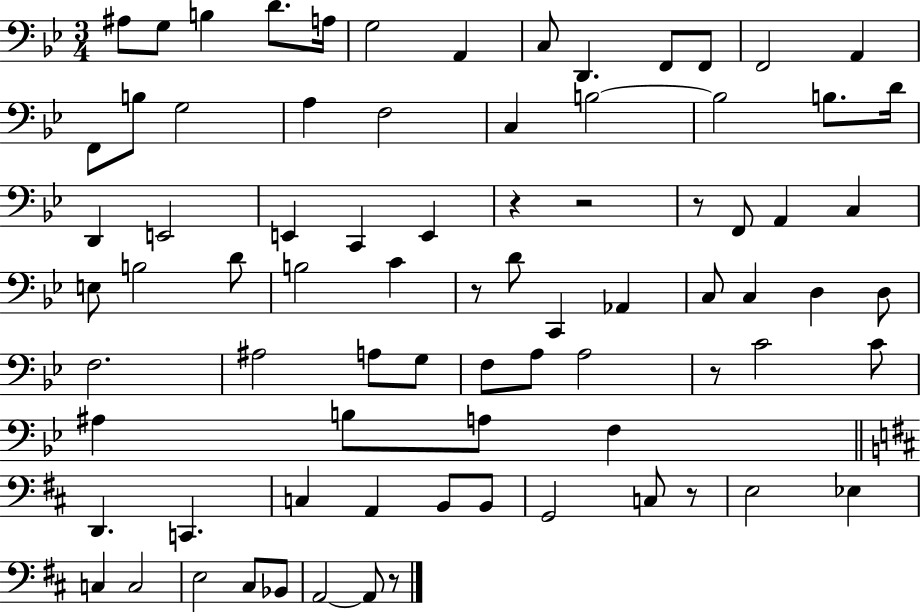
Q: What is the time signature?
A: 3/4